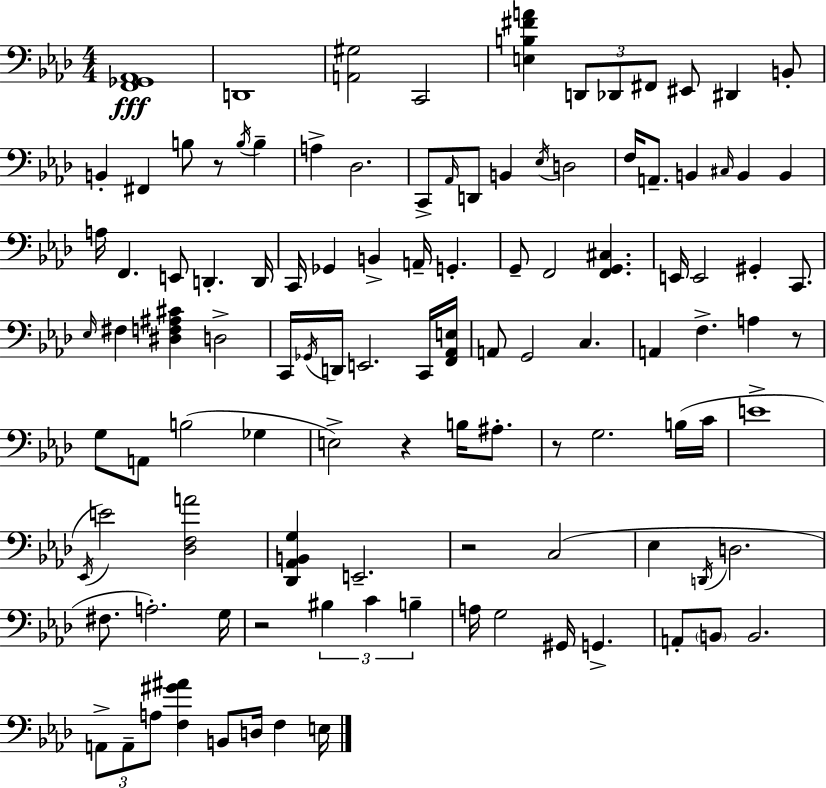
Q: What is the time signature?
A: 4/4